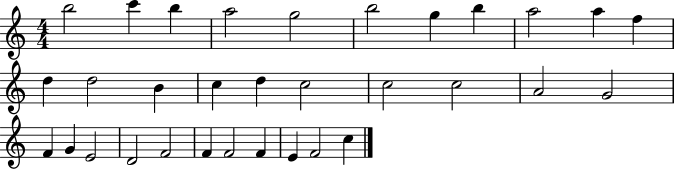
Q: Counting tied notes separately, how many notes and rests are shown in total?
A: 32